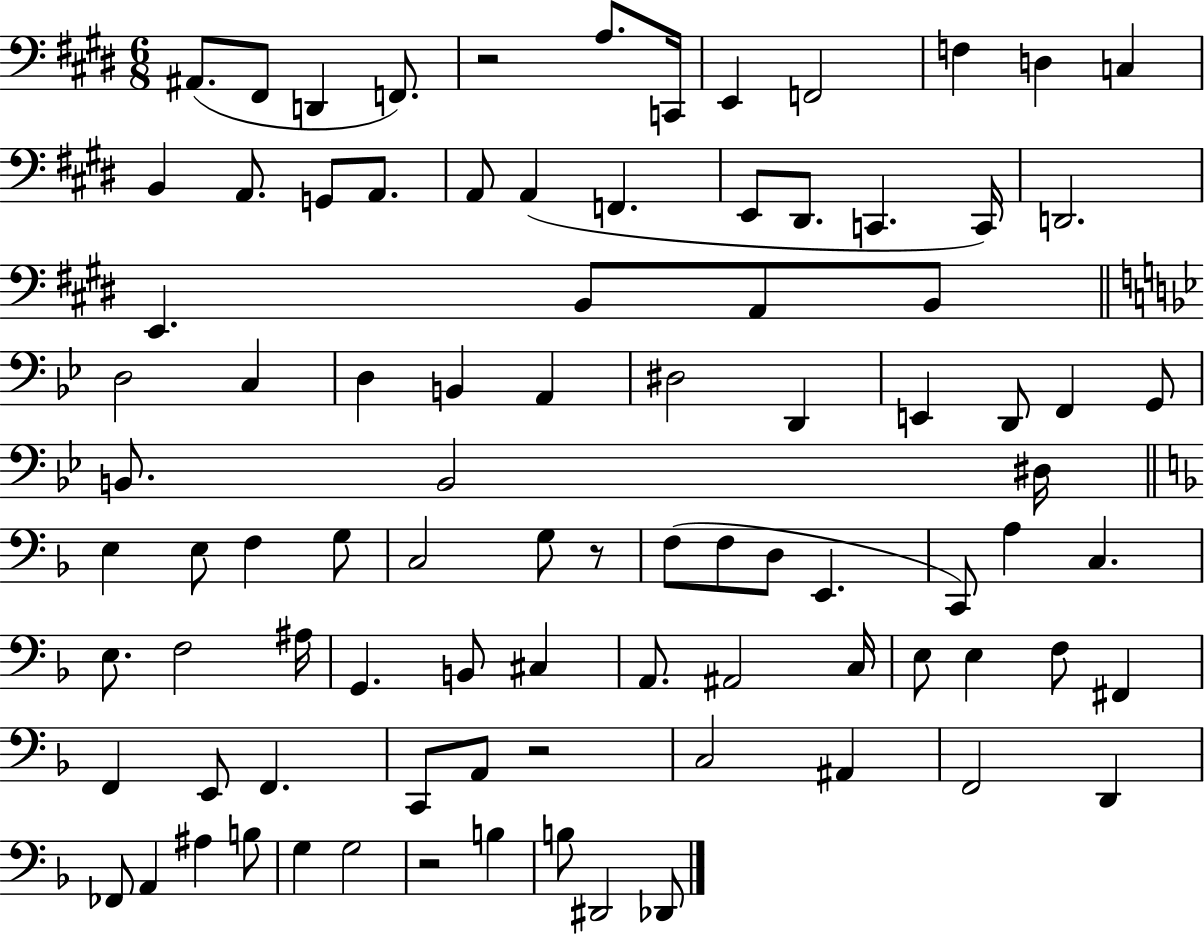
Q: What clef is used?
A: bass